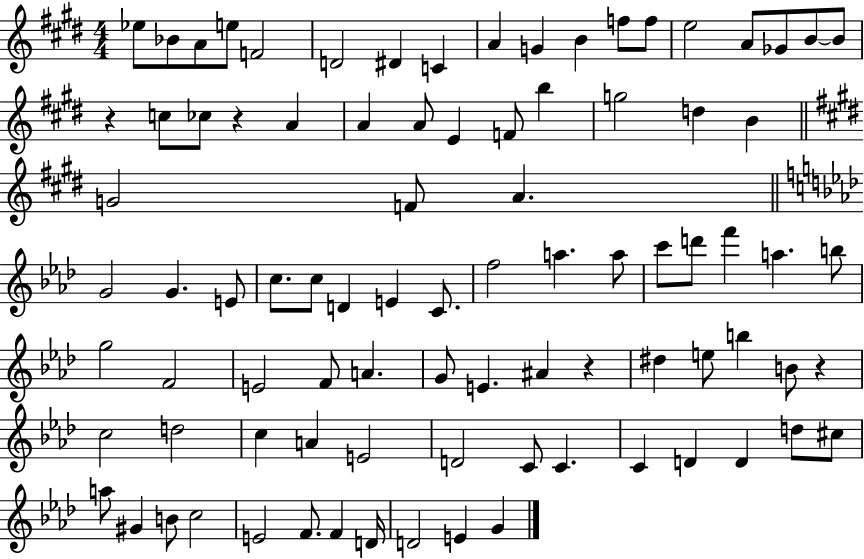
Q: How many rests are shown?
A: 4